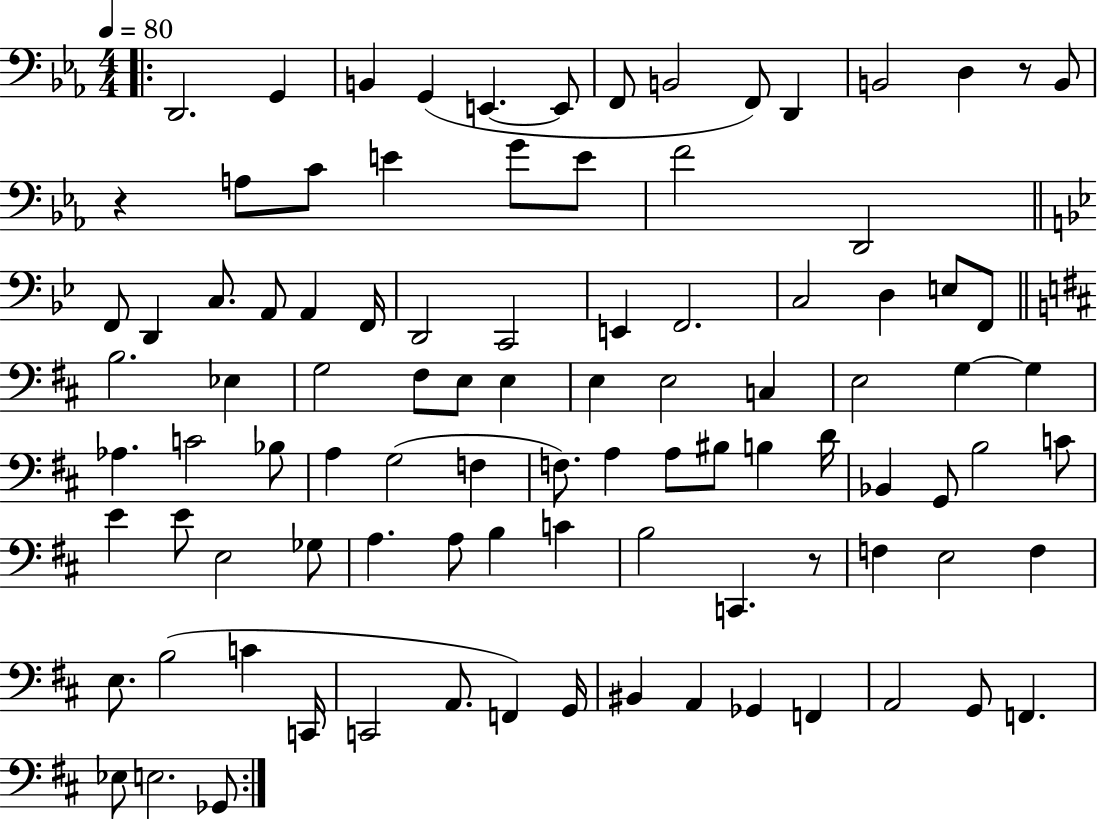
{
  \clef bass
  \numericTimeSignature
  \time 4/4
  \key ees \major
  \tempo 4 = 80
  \repeat volta 2 { \bar ".|:" d,2. g,4 | b,4 g,4( e,4.~ e,8 | f,8 b,2 f,8) d,4 | b,2 d4 r8 b,8 | \break r4 a8 c'8 e'4 g'8 e'8 | f'2 d,2 | \bar "||" \break \key bes \major f,8 d,4 c8. a,8 a,4 f,16 | d,2 c,2 | e,4 f,2. | c2 d4 e8 f,8 | \break \bar "||" \break \key b \minor b2. ees4 | g2 fis8 e8 e4 | e4 e2 c4 | e2 g4~ g4 | \break aes4. c'2 bes8 | a4 g2( f4 | f8.) a4 a8 bis8 b4 d'16 | bes,4 g,8 b2 c'8 | \break e'4 e'8 e2 ges8 | a4. a8 b4 c'4 | b2 c,4. r8 | f4 e2 f4 | \break e8. b2( c'4 c,16 | c,2 a,8. f,4) g,16 | bis,4 a,4 ges,4 f,4 | a,2 g,8 f,4. | \break ees8 e2. ges,8 | }
}